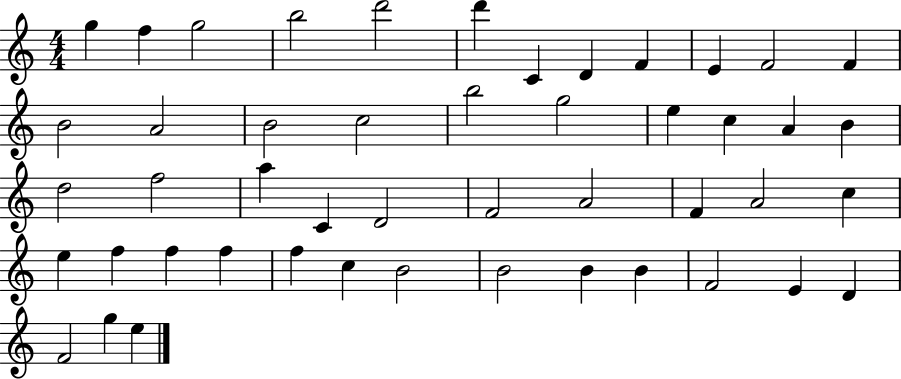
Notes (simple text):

G5/q F5/q G5/h B5/h D6/h D6/q C4/q D4/q F4/q E4/q F4/h F4/q B4/h A4/h B4/h C5/h B5/h G5/h E5/q C5/q A4/q B4/q D5/h F5/h A5/q C4/q D4/h F4/h A4/h F4/q A4/h C5/q E5/q F5/q F5/q F5/q F5/q C5/q B4/h B4/h B4/q B4/q F4/h E4/q D4/q F4/h G5/q E5/q